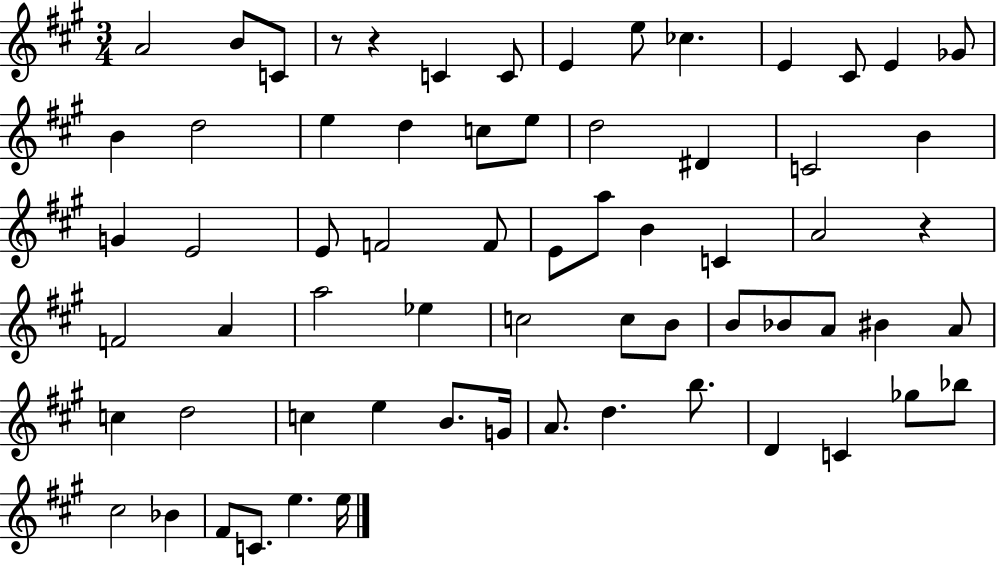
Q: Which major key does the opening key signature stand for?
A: A major